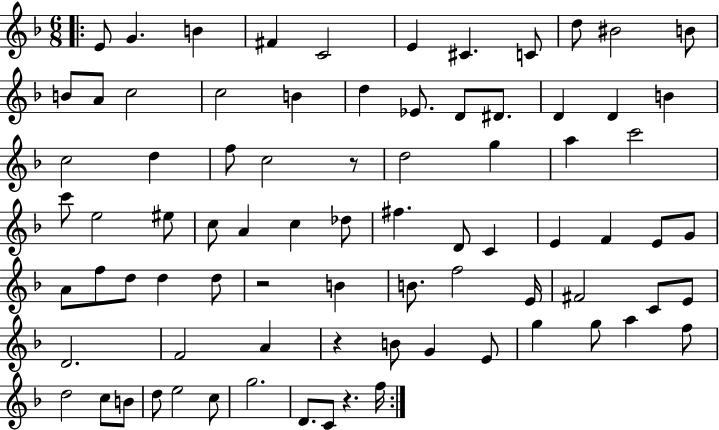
{
  \clef treble
  \numericTimeSignature
  \time 6/8
  \key f \major
  \repeat volta 2 { \bar ".|:" e'8 g'4. b'4 | fis'4 c'2 | e'4 cis'4. c'8 | d''8 bis'2 b'8 | \break b'8 a'8 c''2 | c''2 b'4 | d''4 ees'8. d'8 dis'8. | d'4 d'4 b'4 | \break c''2 d''4 | f''8 c''2 r8 | d''2 g''4 | a''4 c'''2 | \break c'''8 e''2 eis''8 | c''8 a'4 c''4 des''8 | fis''4. d'8 c'4 | e'4 f'4 e'8 g'8 | \break a'8 f''8 d''8 d''4 d''8 | r2 b'4 | b'8. f''2 e'16 | fis'2 c'8 e'8 | \break d'2. | f'2 a'4 | r4 b'8 g'4 e'8 | g''4 g''8 a''4 f''8 | \break d''2 c''8 b'8 | d''8 e''2 c''8 | g''2. | d'8. c'8 r4. f''16 | \break }
}